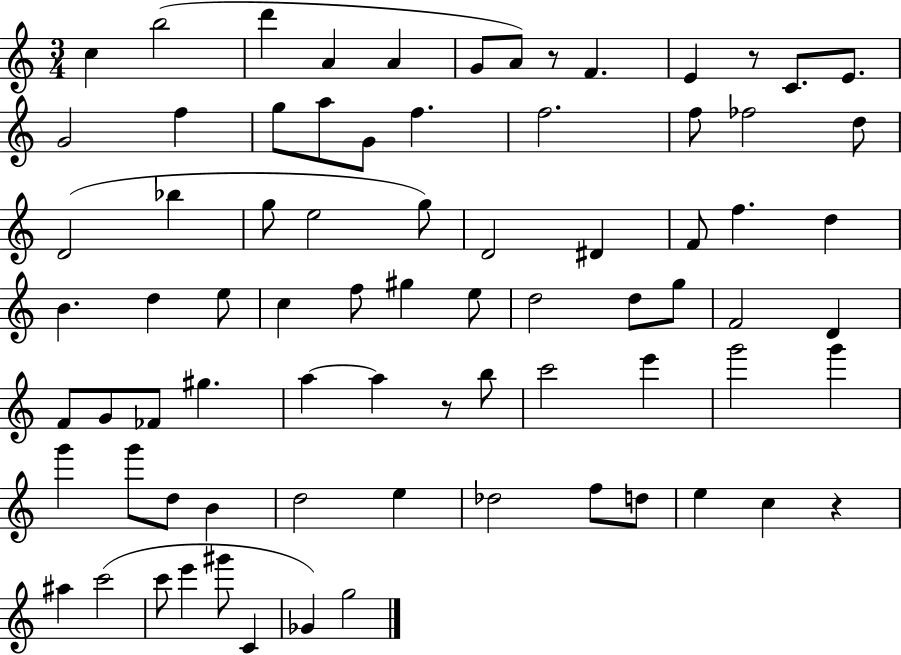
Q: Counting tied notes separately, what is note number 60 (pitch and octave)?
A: E5